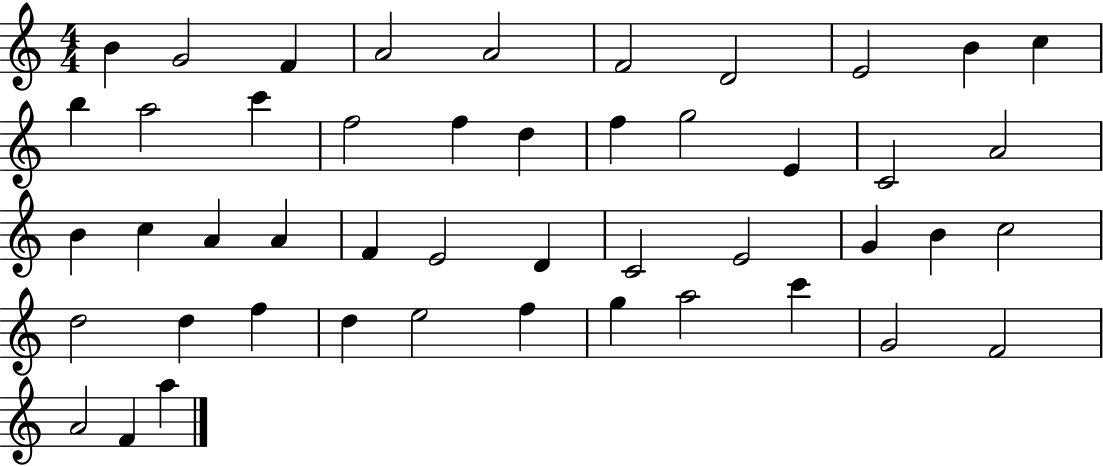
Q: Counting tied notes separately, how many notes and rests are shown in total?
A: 47